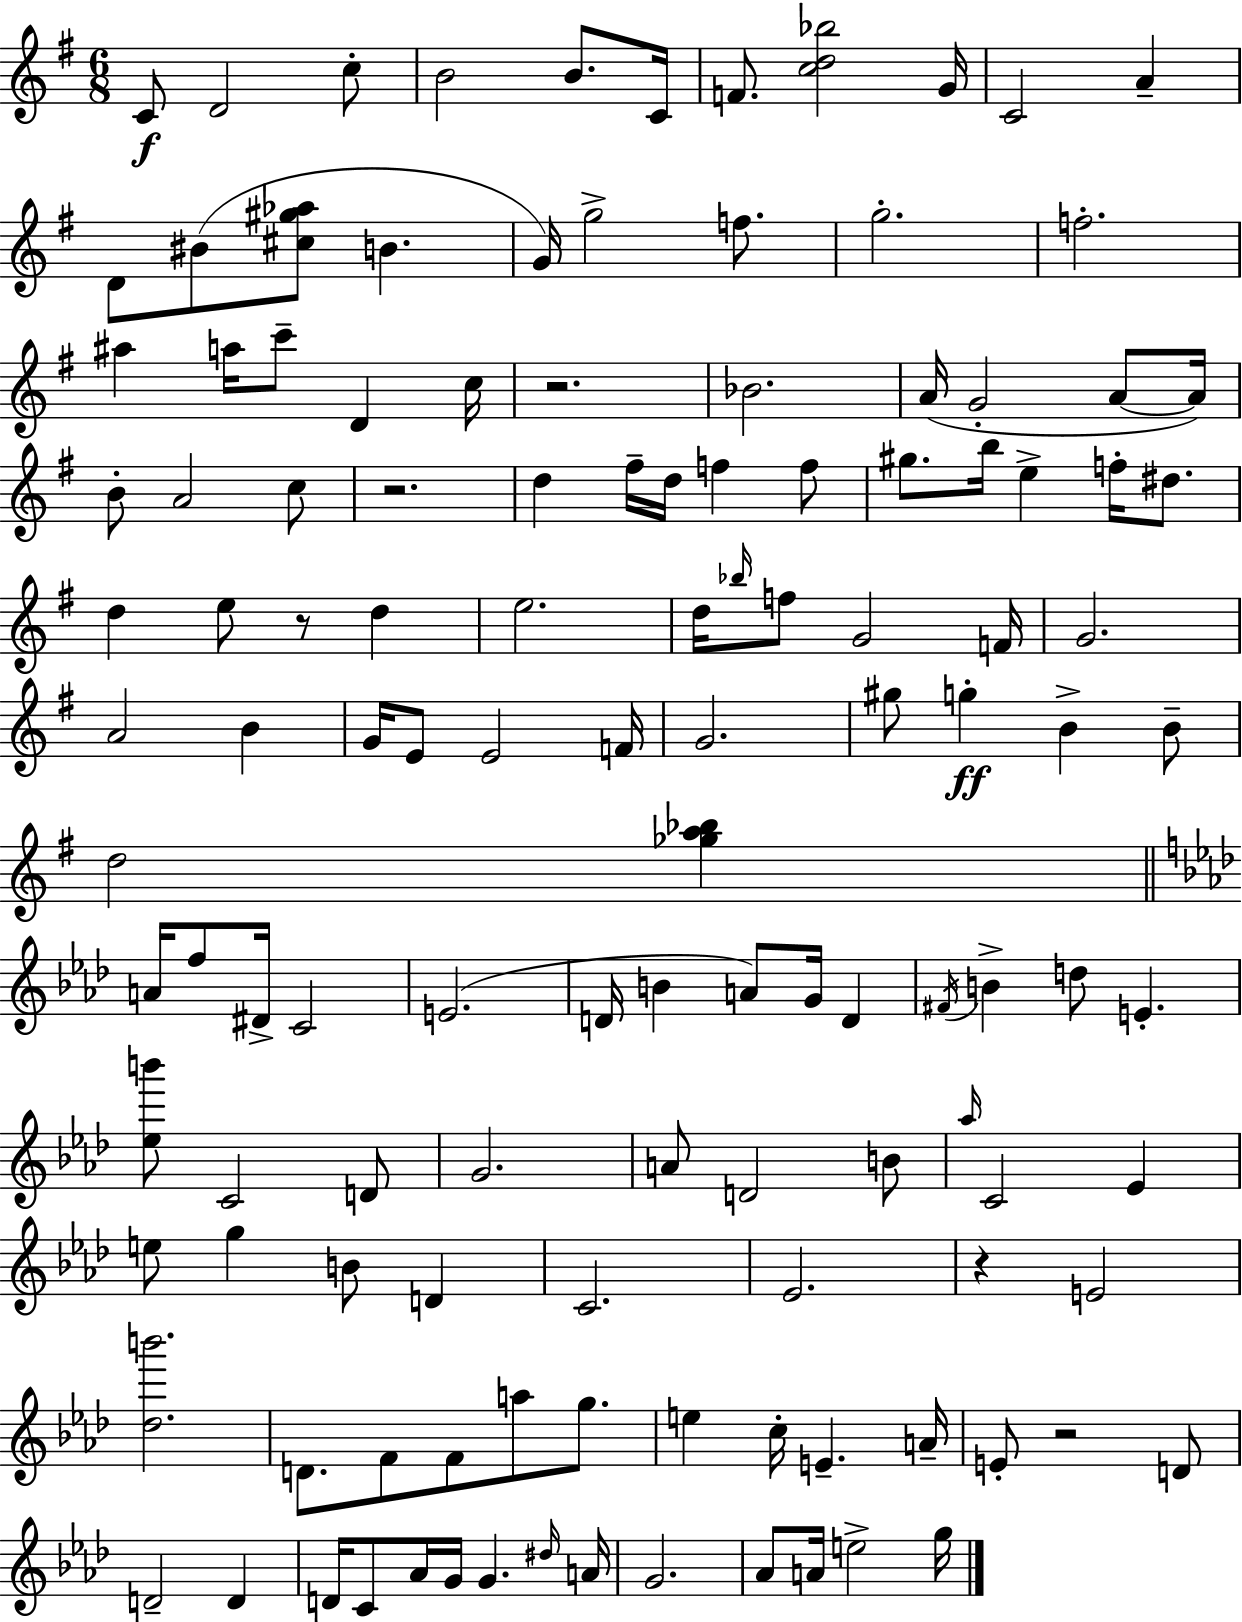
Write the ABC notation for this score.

X:1
T:
M:6/8
L:1/8
K:G
!f!C D4 .c | B4 B3/2 C/2 | =F3/2 [cd_b]4 G/2 | C4 !tenuto!A2 |
D (^B [^c^g_a] =B3 | G/2) !accent!g4 =f3/2 | .g6 | .=f6 |
^a2 =a/2 !tenuto!c' D2 c/2 | z6 | _B6 | (A/2 .G4 A- A/2) |
.B A4 c | z6 | d2 !tenuto!f/2 d/2 =f2 =f | ^g3/2 b/2 !accent!e2 .=f/2 ^d3/2 |
d2 e z d2 | e6 | d/2 {_b/2} =f G4 =F/2 | G6 |
A4 B2 | G/2 E E4 =F/2 | G6 | ^g !ff!.=g2 !accent!B2 !tenuto!B |
d4 [_ga_b]2 ||
K:Fm
=A/2 f !accent!^D/2 C4 | (=E6 | =D/2 =B2 =A) G/2 =D2 | {/^F/2} !accent!=B2 =d .=E3 |
[e=b'] C4 =D | G6 | =A =D4 =B | {a/2} C4 E2 |
=e g2 =B =D2 | C6 | E6 | z2 =E4 |
[d=b']6 | =D3/2 F F =a g3/2 | =e2 .c/2 !tenuto!=E3 !tenuto!=A/2 | .=E z4 =D |
!tenuto!=D4 =D2 | =D/2 C A/2 G/2 G3 {^d/2} =A/2 | G6 | A =A/2 !accent!=e4 g/2 |]